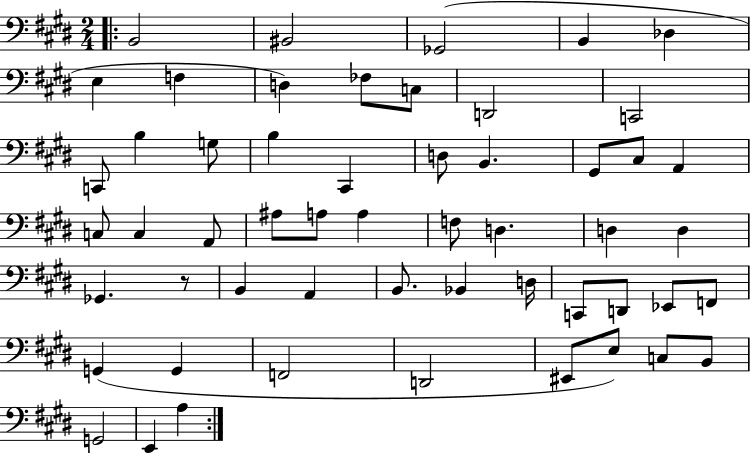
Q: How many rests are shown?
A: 1